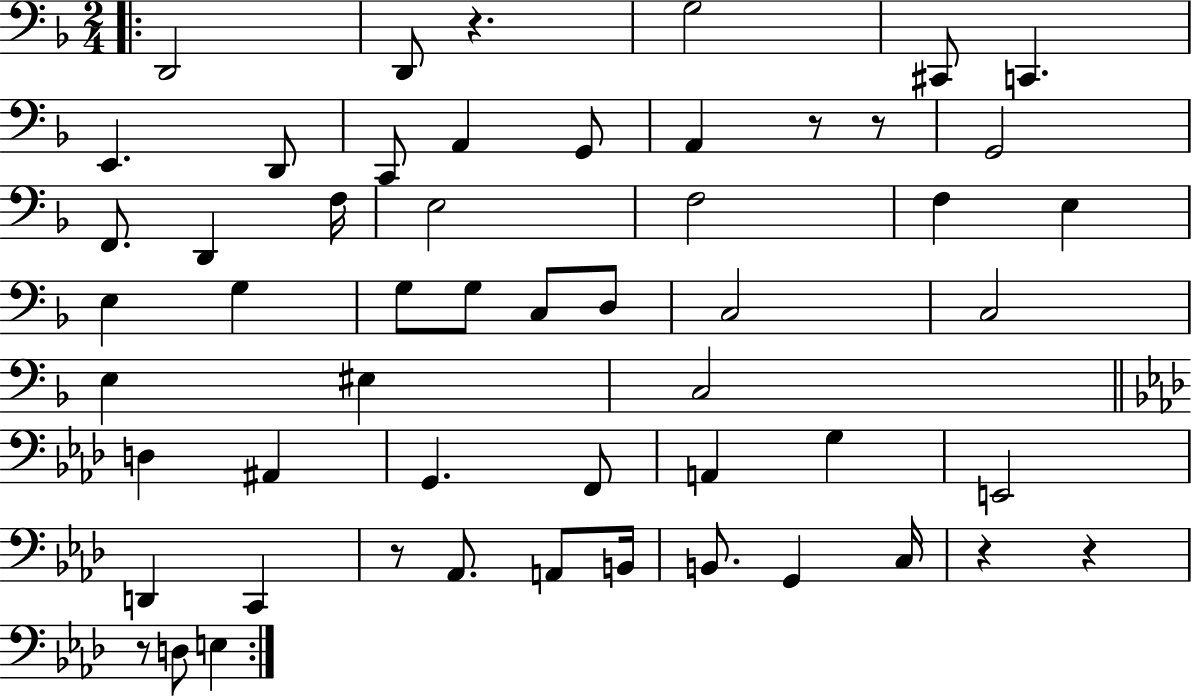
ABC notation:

X:1
T:
M:2/4
L:1/8
K:F clef=bass
|: D,,4 | D,, z3 | G,4 | ^C,, =C,,3 |
E,,3 D,, | C,, A,,2 G,, | A,,2 z z | G,,4 |
F,,3/2 D,,2 F,/2 | E,4 | F,4 | F,2 E,2 |
E,2 G,2 | G, G, C, D, | C,4 | C,4 |
E,2 ^E,2 | C,4 ||
K:Fm clef=bass
=D,2 ^A,,2 | G,,3 F,, | =A,,2 G,2 | =E,,4 |
=D,,2 C,,2 | z A,,3/2 =A,, =B,,/2 | =B,,3/2 G,,2 C,/2 | z2 z2 |
z =D, =E,2 :|